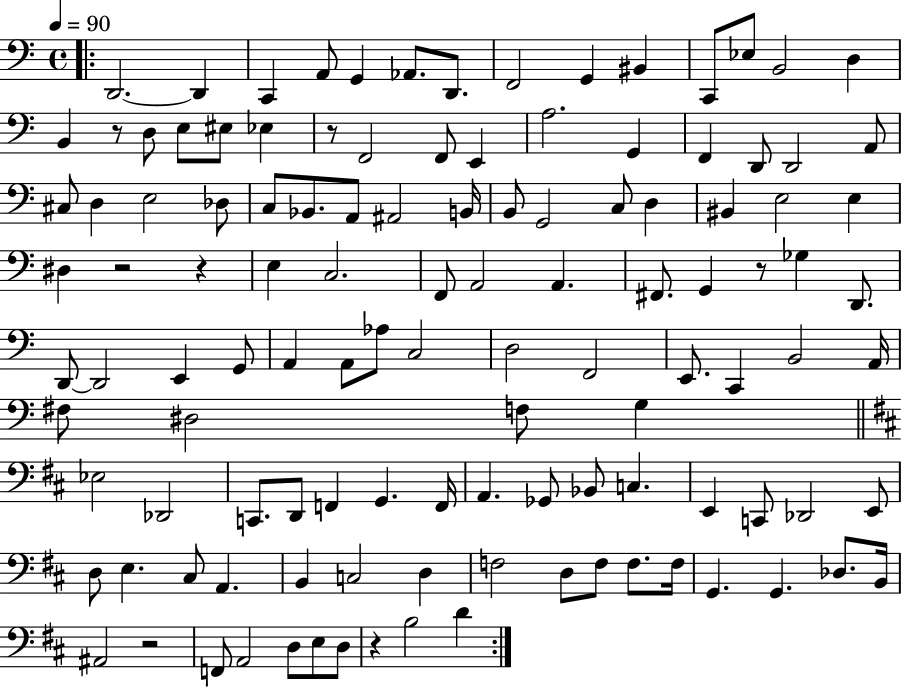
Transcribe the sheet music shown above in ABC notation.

X:1
T:
M:C
L:1/8
Q:1/4=90
K:C clef=bass
|: D,,6- D,,2 | C,,2 A,, G,,2 _A,,3/2 D,,3/2 | F,,4 G,,2 ^B,,2 | C,, _E, B,,4 D,2 |
B,,2 z D, E, ^E, _E,2 | z F,,4 F,, E,,2 | A,6 G,,2 | F,,2 D,, D,,4 A,, |
^C, D,2 E,4 _D, | C, _B,,3/2 A,, ^A,,4 =B,,/2 | B,, G,,4 C, D,2 | ^B,,2 E,4 E,2 |
^D,2 z4 z2 | E,2 C,6 | F,, A,,4 A,,3 | ^F,,3/2 G,,2 z _G,2 D,,3/2 |
D,,- D,,4 E,,2 G,, | A,,2 A,, _A, C,4 | D,4 F,,4 | E,,3/2 C,,2 B,,4 A,,/2 |
^F, ^D,4 =F, G,2 ||
K:Bm clef=bass
_E,4 _D,,4 | =C,,3/2 D,, =F,,2 G,,3 =F,,/2 | A,,3 _G,, _B,, =C,3 | E,,2 =C,, _D,,4 E,, |
D, E,3 C, A,,3 | B,,2 =C,4 D,2 | =F,4 D, =F, =F,3/2 =F,/2 | G,,3 G,,3 _D,3/2 B,,/2 |
^A,,4 z4 | =F,, A,,4 D, E, D, | z2 B,4 D2 :|